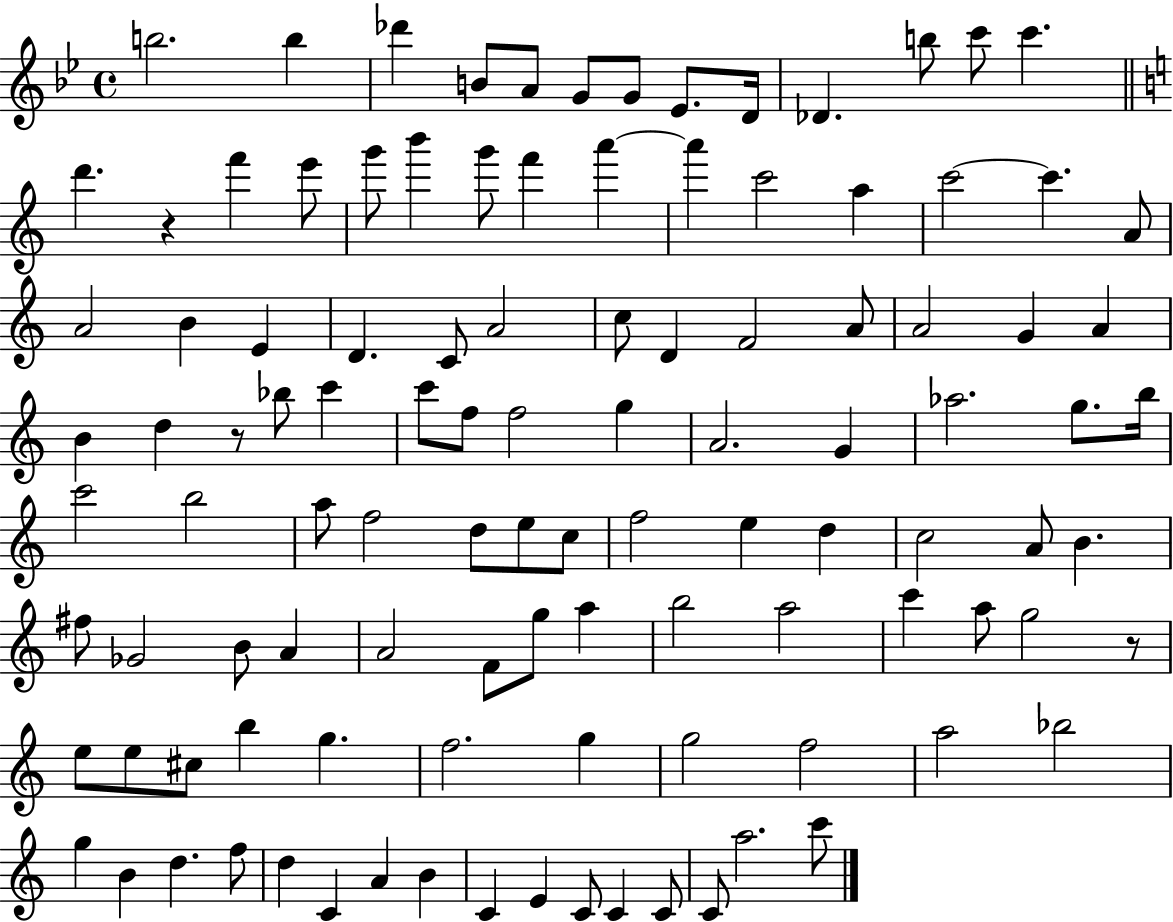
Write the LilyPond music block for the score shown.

{
  \clef treble
  \time 4/4
  \defaultTimeSignature
  \key bes \major
  b''2. b''4 | des'''4 b'8 a'8 g'8 g'8 ees'8. d'16 | des'4. b''8 c'''8 c'''4. | \bar "||" \break \key a \minor d'''4. r4 f'''4 e'''8 | g'''8 b'''4 g'''8 f'''4 a'''4~ | a'''4 c'''2 a''4 | c'''2~ c'''4. a'8 | \break a'2 b'4 e'4 | d'4. c'8 a'2 | c''8 d'4 f'2 a'8 | a'2 g'4 a'4 | \break b'4 d''4 r8 bes''8 c'''4 | c'''8 f''8 f''2 g''4 | a'2. g'4 | aes''2. g''8. b''16 | \break c'''2 b''2 | a''8 f''2 d''8 e''8 c''8 | f''2 e''4 d''4 | c''2 a'8 b'4. | \break fis''8 ges'2 b'8 a'4 | a'2 f'8 g''8 a''4 | b''2 a''2 | c'''4 a''8 g''2 r8 | \break e''8 e''8 cis''8 b''4 g''4. | f''2. g''4 | g''2 f''2 | a''2 bes''2 | \break g''4 b'4 d''4. f''8 | d''4 c'4 a'4 b'4 | c'4 e'4 c'8 c'4 c'8 | c'8 a''2. c'''8 | \break \bar "|."
}